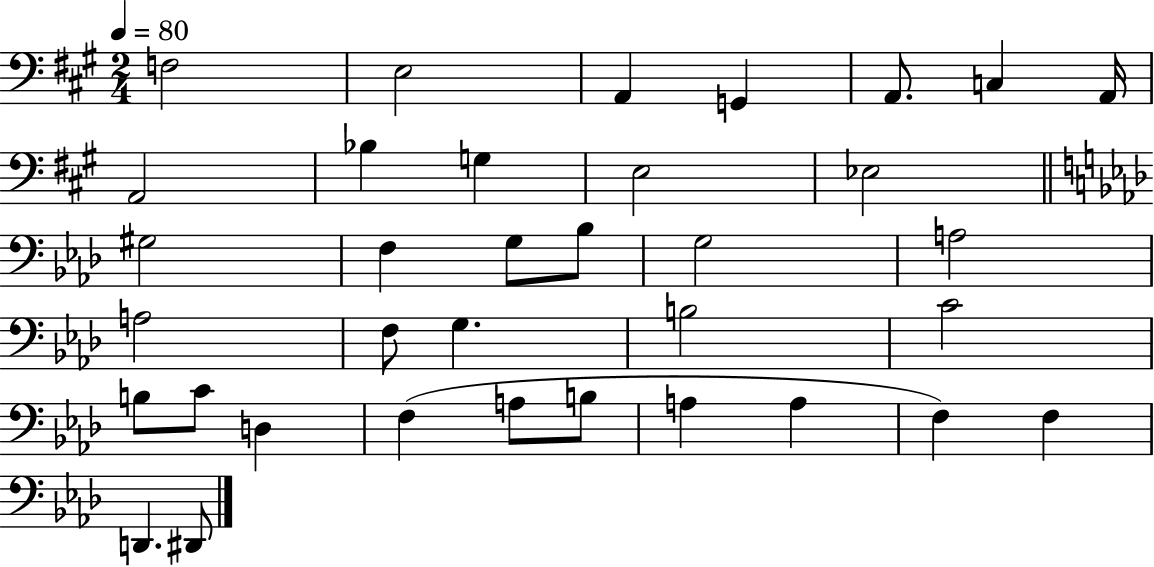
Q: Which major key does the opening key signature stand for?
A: A major